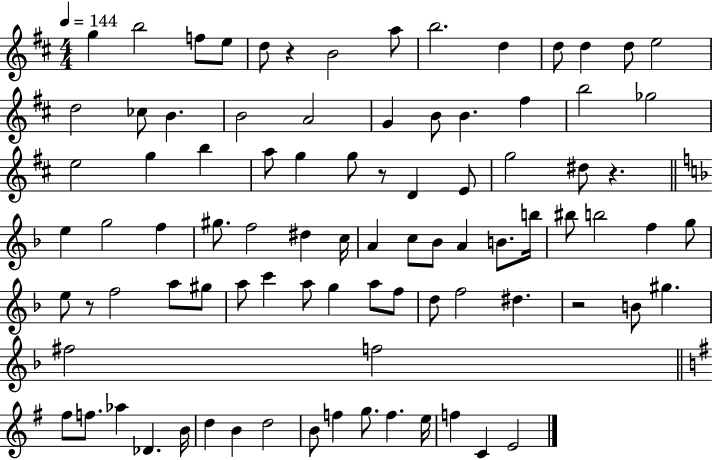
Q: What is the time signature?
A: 4/4